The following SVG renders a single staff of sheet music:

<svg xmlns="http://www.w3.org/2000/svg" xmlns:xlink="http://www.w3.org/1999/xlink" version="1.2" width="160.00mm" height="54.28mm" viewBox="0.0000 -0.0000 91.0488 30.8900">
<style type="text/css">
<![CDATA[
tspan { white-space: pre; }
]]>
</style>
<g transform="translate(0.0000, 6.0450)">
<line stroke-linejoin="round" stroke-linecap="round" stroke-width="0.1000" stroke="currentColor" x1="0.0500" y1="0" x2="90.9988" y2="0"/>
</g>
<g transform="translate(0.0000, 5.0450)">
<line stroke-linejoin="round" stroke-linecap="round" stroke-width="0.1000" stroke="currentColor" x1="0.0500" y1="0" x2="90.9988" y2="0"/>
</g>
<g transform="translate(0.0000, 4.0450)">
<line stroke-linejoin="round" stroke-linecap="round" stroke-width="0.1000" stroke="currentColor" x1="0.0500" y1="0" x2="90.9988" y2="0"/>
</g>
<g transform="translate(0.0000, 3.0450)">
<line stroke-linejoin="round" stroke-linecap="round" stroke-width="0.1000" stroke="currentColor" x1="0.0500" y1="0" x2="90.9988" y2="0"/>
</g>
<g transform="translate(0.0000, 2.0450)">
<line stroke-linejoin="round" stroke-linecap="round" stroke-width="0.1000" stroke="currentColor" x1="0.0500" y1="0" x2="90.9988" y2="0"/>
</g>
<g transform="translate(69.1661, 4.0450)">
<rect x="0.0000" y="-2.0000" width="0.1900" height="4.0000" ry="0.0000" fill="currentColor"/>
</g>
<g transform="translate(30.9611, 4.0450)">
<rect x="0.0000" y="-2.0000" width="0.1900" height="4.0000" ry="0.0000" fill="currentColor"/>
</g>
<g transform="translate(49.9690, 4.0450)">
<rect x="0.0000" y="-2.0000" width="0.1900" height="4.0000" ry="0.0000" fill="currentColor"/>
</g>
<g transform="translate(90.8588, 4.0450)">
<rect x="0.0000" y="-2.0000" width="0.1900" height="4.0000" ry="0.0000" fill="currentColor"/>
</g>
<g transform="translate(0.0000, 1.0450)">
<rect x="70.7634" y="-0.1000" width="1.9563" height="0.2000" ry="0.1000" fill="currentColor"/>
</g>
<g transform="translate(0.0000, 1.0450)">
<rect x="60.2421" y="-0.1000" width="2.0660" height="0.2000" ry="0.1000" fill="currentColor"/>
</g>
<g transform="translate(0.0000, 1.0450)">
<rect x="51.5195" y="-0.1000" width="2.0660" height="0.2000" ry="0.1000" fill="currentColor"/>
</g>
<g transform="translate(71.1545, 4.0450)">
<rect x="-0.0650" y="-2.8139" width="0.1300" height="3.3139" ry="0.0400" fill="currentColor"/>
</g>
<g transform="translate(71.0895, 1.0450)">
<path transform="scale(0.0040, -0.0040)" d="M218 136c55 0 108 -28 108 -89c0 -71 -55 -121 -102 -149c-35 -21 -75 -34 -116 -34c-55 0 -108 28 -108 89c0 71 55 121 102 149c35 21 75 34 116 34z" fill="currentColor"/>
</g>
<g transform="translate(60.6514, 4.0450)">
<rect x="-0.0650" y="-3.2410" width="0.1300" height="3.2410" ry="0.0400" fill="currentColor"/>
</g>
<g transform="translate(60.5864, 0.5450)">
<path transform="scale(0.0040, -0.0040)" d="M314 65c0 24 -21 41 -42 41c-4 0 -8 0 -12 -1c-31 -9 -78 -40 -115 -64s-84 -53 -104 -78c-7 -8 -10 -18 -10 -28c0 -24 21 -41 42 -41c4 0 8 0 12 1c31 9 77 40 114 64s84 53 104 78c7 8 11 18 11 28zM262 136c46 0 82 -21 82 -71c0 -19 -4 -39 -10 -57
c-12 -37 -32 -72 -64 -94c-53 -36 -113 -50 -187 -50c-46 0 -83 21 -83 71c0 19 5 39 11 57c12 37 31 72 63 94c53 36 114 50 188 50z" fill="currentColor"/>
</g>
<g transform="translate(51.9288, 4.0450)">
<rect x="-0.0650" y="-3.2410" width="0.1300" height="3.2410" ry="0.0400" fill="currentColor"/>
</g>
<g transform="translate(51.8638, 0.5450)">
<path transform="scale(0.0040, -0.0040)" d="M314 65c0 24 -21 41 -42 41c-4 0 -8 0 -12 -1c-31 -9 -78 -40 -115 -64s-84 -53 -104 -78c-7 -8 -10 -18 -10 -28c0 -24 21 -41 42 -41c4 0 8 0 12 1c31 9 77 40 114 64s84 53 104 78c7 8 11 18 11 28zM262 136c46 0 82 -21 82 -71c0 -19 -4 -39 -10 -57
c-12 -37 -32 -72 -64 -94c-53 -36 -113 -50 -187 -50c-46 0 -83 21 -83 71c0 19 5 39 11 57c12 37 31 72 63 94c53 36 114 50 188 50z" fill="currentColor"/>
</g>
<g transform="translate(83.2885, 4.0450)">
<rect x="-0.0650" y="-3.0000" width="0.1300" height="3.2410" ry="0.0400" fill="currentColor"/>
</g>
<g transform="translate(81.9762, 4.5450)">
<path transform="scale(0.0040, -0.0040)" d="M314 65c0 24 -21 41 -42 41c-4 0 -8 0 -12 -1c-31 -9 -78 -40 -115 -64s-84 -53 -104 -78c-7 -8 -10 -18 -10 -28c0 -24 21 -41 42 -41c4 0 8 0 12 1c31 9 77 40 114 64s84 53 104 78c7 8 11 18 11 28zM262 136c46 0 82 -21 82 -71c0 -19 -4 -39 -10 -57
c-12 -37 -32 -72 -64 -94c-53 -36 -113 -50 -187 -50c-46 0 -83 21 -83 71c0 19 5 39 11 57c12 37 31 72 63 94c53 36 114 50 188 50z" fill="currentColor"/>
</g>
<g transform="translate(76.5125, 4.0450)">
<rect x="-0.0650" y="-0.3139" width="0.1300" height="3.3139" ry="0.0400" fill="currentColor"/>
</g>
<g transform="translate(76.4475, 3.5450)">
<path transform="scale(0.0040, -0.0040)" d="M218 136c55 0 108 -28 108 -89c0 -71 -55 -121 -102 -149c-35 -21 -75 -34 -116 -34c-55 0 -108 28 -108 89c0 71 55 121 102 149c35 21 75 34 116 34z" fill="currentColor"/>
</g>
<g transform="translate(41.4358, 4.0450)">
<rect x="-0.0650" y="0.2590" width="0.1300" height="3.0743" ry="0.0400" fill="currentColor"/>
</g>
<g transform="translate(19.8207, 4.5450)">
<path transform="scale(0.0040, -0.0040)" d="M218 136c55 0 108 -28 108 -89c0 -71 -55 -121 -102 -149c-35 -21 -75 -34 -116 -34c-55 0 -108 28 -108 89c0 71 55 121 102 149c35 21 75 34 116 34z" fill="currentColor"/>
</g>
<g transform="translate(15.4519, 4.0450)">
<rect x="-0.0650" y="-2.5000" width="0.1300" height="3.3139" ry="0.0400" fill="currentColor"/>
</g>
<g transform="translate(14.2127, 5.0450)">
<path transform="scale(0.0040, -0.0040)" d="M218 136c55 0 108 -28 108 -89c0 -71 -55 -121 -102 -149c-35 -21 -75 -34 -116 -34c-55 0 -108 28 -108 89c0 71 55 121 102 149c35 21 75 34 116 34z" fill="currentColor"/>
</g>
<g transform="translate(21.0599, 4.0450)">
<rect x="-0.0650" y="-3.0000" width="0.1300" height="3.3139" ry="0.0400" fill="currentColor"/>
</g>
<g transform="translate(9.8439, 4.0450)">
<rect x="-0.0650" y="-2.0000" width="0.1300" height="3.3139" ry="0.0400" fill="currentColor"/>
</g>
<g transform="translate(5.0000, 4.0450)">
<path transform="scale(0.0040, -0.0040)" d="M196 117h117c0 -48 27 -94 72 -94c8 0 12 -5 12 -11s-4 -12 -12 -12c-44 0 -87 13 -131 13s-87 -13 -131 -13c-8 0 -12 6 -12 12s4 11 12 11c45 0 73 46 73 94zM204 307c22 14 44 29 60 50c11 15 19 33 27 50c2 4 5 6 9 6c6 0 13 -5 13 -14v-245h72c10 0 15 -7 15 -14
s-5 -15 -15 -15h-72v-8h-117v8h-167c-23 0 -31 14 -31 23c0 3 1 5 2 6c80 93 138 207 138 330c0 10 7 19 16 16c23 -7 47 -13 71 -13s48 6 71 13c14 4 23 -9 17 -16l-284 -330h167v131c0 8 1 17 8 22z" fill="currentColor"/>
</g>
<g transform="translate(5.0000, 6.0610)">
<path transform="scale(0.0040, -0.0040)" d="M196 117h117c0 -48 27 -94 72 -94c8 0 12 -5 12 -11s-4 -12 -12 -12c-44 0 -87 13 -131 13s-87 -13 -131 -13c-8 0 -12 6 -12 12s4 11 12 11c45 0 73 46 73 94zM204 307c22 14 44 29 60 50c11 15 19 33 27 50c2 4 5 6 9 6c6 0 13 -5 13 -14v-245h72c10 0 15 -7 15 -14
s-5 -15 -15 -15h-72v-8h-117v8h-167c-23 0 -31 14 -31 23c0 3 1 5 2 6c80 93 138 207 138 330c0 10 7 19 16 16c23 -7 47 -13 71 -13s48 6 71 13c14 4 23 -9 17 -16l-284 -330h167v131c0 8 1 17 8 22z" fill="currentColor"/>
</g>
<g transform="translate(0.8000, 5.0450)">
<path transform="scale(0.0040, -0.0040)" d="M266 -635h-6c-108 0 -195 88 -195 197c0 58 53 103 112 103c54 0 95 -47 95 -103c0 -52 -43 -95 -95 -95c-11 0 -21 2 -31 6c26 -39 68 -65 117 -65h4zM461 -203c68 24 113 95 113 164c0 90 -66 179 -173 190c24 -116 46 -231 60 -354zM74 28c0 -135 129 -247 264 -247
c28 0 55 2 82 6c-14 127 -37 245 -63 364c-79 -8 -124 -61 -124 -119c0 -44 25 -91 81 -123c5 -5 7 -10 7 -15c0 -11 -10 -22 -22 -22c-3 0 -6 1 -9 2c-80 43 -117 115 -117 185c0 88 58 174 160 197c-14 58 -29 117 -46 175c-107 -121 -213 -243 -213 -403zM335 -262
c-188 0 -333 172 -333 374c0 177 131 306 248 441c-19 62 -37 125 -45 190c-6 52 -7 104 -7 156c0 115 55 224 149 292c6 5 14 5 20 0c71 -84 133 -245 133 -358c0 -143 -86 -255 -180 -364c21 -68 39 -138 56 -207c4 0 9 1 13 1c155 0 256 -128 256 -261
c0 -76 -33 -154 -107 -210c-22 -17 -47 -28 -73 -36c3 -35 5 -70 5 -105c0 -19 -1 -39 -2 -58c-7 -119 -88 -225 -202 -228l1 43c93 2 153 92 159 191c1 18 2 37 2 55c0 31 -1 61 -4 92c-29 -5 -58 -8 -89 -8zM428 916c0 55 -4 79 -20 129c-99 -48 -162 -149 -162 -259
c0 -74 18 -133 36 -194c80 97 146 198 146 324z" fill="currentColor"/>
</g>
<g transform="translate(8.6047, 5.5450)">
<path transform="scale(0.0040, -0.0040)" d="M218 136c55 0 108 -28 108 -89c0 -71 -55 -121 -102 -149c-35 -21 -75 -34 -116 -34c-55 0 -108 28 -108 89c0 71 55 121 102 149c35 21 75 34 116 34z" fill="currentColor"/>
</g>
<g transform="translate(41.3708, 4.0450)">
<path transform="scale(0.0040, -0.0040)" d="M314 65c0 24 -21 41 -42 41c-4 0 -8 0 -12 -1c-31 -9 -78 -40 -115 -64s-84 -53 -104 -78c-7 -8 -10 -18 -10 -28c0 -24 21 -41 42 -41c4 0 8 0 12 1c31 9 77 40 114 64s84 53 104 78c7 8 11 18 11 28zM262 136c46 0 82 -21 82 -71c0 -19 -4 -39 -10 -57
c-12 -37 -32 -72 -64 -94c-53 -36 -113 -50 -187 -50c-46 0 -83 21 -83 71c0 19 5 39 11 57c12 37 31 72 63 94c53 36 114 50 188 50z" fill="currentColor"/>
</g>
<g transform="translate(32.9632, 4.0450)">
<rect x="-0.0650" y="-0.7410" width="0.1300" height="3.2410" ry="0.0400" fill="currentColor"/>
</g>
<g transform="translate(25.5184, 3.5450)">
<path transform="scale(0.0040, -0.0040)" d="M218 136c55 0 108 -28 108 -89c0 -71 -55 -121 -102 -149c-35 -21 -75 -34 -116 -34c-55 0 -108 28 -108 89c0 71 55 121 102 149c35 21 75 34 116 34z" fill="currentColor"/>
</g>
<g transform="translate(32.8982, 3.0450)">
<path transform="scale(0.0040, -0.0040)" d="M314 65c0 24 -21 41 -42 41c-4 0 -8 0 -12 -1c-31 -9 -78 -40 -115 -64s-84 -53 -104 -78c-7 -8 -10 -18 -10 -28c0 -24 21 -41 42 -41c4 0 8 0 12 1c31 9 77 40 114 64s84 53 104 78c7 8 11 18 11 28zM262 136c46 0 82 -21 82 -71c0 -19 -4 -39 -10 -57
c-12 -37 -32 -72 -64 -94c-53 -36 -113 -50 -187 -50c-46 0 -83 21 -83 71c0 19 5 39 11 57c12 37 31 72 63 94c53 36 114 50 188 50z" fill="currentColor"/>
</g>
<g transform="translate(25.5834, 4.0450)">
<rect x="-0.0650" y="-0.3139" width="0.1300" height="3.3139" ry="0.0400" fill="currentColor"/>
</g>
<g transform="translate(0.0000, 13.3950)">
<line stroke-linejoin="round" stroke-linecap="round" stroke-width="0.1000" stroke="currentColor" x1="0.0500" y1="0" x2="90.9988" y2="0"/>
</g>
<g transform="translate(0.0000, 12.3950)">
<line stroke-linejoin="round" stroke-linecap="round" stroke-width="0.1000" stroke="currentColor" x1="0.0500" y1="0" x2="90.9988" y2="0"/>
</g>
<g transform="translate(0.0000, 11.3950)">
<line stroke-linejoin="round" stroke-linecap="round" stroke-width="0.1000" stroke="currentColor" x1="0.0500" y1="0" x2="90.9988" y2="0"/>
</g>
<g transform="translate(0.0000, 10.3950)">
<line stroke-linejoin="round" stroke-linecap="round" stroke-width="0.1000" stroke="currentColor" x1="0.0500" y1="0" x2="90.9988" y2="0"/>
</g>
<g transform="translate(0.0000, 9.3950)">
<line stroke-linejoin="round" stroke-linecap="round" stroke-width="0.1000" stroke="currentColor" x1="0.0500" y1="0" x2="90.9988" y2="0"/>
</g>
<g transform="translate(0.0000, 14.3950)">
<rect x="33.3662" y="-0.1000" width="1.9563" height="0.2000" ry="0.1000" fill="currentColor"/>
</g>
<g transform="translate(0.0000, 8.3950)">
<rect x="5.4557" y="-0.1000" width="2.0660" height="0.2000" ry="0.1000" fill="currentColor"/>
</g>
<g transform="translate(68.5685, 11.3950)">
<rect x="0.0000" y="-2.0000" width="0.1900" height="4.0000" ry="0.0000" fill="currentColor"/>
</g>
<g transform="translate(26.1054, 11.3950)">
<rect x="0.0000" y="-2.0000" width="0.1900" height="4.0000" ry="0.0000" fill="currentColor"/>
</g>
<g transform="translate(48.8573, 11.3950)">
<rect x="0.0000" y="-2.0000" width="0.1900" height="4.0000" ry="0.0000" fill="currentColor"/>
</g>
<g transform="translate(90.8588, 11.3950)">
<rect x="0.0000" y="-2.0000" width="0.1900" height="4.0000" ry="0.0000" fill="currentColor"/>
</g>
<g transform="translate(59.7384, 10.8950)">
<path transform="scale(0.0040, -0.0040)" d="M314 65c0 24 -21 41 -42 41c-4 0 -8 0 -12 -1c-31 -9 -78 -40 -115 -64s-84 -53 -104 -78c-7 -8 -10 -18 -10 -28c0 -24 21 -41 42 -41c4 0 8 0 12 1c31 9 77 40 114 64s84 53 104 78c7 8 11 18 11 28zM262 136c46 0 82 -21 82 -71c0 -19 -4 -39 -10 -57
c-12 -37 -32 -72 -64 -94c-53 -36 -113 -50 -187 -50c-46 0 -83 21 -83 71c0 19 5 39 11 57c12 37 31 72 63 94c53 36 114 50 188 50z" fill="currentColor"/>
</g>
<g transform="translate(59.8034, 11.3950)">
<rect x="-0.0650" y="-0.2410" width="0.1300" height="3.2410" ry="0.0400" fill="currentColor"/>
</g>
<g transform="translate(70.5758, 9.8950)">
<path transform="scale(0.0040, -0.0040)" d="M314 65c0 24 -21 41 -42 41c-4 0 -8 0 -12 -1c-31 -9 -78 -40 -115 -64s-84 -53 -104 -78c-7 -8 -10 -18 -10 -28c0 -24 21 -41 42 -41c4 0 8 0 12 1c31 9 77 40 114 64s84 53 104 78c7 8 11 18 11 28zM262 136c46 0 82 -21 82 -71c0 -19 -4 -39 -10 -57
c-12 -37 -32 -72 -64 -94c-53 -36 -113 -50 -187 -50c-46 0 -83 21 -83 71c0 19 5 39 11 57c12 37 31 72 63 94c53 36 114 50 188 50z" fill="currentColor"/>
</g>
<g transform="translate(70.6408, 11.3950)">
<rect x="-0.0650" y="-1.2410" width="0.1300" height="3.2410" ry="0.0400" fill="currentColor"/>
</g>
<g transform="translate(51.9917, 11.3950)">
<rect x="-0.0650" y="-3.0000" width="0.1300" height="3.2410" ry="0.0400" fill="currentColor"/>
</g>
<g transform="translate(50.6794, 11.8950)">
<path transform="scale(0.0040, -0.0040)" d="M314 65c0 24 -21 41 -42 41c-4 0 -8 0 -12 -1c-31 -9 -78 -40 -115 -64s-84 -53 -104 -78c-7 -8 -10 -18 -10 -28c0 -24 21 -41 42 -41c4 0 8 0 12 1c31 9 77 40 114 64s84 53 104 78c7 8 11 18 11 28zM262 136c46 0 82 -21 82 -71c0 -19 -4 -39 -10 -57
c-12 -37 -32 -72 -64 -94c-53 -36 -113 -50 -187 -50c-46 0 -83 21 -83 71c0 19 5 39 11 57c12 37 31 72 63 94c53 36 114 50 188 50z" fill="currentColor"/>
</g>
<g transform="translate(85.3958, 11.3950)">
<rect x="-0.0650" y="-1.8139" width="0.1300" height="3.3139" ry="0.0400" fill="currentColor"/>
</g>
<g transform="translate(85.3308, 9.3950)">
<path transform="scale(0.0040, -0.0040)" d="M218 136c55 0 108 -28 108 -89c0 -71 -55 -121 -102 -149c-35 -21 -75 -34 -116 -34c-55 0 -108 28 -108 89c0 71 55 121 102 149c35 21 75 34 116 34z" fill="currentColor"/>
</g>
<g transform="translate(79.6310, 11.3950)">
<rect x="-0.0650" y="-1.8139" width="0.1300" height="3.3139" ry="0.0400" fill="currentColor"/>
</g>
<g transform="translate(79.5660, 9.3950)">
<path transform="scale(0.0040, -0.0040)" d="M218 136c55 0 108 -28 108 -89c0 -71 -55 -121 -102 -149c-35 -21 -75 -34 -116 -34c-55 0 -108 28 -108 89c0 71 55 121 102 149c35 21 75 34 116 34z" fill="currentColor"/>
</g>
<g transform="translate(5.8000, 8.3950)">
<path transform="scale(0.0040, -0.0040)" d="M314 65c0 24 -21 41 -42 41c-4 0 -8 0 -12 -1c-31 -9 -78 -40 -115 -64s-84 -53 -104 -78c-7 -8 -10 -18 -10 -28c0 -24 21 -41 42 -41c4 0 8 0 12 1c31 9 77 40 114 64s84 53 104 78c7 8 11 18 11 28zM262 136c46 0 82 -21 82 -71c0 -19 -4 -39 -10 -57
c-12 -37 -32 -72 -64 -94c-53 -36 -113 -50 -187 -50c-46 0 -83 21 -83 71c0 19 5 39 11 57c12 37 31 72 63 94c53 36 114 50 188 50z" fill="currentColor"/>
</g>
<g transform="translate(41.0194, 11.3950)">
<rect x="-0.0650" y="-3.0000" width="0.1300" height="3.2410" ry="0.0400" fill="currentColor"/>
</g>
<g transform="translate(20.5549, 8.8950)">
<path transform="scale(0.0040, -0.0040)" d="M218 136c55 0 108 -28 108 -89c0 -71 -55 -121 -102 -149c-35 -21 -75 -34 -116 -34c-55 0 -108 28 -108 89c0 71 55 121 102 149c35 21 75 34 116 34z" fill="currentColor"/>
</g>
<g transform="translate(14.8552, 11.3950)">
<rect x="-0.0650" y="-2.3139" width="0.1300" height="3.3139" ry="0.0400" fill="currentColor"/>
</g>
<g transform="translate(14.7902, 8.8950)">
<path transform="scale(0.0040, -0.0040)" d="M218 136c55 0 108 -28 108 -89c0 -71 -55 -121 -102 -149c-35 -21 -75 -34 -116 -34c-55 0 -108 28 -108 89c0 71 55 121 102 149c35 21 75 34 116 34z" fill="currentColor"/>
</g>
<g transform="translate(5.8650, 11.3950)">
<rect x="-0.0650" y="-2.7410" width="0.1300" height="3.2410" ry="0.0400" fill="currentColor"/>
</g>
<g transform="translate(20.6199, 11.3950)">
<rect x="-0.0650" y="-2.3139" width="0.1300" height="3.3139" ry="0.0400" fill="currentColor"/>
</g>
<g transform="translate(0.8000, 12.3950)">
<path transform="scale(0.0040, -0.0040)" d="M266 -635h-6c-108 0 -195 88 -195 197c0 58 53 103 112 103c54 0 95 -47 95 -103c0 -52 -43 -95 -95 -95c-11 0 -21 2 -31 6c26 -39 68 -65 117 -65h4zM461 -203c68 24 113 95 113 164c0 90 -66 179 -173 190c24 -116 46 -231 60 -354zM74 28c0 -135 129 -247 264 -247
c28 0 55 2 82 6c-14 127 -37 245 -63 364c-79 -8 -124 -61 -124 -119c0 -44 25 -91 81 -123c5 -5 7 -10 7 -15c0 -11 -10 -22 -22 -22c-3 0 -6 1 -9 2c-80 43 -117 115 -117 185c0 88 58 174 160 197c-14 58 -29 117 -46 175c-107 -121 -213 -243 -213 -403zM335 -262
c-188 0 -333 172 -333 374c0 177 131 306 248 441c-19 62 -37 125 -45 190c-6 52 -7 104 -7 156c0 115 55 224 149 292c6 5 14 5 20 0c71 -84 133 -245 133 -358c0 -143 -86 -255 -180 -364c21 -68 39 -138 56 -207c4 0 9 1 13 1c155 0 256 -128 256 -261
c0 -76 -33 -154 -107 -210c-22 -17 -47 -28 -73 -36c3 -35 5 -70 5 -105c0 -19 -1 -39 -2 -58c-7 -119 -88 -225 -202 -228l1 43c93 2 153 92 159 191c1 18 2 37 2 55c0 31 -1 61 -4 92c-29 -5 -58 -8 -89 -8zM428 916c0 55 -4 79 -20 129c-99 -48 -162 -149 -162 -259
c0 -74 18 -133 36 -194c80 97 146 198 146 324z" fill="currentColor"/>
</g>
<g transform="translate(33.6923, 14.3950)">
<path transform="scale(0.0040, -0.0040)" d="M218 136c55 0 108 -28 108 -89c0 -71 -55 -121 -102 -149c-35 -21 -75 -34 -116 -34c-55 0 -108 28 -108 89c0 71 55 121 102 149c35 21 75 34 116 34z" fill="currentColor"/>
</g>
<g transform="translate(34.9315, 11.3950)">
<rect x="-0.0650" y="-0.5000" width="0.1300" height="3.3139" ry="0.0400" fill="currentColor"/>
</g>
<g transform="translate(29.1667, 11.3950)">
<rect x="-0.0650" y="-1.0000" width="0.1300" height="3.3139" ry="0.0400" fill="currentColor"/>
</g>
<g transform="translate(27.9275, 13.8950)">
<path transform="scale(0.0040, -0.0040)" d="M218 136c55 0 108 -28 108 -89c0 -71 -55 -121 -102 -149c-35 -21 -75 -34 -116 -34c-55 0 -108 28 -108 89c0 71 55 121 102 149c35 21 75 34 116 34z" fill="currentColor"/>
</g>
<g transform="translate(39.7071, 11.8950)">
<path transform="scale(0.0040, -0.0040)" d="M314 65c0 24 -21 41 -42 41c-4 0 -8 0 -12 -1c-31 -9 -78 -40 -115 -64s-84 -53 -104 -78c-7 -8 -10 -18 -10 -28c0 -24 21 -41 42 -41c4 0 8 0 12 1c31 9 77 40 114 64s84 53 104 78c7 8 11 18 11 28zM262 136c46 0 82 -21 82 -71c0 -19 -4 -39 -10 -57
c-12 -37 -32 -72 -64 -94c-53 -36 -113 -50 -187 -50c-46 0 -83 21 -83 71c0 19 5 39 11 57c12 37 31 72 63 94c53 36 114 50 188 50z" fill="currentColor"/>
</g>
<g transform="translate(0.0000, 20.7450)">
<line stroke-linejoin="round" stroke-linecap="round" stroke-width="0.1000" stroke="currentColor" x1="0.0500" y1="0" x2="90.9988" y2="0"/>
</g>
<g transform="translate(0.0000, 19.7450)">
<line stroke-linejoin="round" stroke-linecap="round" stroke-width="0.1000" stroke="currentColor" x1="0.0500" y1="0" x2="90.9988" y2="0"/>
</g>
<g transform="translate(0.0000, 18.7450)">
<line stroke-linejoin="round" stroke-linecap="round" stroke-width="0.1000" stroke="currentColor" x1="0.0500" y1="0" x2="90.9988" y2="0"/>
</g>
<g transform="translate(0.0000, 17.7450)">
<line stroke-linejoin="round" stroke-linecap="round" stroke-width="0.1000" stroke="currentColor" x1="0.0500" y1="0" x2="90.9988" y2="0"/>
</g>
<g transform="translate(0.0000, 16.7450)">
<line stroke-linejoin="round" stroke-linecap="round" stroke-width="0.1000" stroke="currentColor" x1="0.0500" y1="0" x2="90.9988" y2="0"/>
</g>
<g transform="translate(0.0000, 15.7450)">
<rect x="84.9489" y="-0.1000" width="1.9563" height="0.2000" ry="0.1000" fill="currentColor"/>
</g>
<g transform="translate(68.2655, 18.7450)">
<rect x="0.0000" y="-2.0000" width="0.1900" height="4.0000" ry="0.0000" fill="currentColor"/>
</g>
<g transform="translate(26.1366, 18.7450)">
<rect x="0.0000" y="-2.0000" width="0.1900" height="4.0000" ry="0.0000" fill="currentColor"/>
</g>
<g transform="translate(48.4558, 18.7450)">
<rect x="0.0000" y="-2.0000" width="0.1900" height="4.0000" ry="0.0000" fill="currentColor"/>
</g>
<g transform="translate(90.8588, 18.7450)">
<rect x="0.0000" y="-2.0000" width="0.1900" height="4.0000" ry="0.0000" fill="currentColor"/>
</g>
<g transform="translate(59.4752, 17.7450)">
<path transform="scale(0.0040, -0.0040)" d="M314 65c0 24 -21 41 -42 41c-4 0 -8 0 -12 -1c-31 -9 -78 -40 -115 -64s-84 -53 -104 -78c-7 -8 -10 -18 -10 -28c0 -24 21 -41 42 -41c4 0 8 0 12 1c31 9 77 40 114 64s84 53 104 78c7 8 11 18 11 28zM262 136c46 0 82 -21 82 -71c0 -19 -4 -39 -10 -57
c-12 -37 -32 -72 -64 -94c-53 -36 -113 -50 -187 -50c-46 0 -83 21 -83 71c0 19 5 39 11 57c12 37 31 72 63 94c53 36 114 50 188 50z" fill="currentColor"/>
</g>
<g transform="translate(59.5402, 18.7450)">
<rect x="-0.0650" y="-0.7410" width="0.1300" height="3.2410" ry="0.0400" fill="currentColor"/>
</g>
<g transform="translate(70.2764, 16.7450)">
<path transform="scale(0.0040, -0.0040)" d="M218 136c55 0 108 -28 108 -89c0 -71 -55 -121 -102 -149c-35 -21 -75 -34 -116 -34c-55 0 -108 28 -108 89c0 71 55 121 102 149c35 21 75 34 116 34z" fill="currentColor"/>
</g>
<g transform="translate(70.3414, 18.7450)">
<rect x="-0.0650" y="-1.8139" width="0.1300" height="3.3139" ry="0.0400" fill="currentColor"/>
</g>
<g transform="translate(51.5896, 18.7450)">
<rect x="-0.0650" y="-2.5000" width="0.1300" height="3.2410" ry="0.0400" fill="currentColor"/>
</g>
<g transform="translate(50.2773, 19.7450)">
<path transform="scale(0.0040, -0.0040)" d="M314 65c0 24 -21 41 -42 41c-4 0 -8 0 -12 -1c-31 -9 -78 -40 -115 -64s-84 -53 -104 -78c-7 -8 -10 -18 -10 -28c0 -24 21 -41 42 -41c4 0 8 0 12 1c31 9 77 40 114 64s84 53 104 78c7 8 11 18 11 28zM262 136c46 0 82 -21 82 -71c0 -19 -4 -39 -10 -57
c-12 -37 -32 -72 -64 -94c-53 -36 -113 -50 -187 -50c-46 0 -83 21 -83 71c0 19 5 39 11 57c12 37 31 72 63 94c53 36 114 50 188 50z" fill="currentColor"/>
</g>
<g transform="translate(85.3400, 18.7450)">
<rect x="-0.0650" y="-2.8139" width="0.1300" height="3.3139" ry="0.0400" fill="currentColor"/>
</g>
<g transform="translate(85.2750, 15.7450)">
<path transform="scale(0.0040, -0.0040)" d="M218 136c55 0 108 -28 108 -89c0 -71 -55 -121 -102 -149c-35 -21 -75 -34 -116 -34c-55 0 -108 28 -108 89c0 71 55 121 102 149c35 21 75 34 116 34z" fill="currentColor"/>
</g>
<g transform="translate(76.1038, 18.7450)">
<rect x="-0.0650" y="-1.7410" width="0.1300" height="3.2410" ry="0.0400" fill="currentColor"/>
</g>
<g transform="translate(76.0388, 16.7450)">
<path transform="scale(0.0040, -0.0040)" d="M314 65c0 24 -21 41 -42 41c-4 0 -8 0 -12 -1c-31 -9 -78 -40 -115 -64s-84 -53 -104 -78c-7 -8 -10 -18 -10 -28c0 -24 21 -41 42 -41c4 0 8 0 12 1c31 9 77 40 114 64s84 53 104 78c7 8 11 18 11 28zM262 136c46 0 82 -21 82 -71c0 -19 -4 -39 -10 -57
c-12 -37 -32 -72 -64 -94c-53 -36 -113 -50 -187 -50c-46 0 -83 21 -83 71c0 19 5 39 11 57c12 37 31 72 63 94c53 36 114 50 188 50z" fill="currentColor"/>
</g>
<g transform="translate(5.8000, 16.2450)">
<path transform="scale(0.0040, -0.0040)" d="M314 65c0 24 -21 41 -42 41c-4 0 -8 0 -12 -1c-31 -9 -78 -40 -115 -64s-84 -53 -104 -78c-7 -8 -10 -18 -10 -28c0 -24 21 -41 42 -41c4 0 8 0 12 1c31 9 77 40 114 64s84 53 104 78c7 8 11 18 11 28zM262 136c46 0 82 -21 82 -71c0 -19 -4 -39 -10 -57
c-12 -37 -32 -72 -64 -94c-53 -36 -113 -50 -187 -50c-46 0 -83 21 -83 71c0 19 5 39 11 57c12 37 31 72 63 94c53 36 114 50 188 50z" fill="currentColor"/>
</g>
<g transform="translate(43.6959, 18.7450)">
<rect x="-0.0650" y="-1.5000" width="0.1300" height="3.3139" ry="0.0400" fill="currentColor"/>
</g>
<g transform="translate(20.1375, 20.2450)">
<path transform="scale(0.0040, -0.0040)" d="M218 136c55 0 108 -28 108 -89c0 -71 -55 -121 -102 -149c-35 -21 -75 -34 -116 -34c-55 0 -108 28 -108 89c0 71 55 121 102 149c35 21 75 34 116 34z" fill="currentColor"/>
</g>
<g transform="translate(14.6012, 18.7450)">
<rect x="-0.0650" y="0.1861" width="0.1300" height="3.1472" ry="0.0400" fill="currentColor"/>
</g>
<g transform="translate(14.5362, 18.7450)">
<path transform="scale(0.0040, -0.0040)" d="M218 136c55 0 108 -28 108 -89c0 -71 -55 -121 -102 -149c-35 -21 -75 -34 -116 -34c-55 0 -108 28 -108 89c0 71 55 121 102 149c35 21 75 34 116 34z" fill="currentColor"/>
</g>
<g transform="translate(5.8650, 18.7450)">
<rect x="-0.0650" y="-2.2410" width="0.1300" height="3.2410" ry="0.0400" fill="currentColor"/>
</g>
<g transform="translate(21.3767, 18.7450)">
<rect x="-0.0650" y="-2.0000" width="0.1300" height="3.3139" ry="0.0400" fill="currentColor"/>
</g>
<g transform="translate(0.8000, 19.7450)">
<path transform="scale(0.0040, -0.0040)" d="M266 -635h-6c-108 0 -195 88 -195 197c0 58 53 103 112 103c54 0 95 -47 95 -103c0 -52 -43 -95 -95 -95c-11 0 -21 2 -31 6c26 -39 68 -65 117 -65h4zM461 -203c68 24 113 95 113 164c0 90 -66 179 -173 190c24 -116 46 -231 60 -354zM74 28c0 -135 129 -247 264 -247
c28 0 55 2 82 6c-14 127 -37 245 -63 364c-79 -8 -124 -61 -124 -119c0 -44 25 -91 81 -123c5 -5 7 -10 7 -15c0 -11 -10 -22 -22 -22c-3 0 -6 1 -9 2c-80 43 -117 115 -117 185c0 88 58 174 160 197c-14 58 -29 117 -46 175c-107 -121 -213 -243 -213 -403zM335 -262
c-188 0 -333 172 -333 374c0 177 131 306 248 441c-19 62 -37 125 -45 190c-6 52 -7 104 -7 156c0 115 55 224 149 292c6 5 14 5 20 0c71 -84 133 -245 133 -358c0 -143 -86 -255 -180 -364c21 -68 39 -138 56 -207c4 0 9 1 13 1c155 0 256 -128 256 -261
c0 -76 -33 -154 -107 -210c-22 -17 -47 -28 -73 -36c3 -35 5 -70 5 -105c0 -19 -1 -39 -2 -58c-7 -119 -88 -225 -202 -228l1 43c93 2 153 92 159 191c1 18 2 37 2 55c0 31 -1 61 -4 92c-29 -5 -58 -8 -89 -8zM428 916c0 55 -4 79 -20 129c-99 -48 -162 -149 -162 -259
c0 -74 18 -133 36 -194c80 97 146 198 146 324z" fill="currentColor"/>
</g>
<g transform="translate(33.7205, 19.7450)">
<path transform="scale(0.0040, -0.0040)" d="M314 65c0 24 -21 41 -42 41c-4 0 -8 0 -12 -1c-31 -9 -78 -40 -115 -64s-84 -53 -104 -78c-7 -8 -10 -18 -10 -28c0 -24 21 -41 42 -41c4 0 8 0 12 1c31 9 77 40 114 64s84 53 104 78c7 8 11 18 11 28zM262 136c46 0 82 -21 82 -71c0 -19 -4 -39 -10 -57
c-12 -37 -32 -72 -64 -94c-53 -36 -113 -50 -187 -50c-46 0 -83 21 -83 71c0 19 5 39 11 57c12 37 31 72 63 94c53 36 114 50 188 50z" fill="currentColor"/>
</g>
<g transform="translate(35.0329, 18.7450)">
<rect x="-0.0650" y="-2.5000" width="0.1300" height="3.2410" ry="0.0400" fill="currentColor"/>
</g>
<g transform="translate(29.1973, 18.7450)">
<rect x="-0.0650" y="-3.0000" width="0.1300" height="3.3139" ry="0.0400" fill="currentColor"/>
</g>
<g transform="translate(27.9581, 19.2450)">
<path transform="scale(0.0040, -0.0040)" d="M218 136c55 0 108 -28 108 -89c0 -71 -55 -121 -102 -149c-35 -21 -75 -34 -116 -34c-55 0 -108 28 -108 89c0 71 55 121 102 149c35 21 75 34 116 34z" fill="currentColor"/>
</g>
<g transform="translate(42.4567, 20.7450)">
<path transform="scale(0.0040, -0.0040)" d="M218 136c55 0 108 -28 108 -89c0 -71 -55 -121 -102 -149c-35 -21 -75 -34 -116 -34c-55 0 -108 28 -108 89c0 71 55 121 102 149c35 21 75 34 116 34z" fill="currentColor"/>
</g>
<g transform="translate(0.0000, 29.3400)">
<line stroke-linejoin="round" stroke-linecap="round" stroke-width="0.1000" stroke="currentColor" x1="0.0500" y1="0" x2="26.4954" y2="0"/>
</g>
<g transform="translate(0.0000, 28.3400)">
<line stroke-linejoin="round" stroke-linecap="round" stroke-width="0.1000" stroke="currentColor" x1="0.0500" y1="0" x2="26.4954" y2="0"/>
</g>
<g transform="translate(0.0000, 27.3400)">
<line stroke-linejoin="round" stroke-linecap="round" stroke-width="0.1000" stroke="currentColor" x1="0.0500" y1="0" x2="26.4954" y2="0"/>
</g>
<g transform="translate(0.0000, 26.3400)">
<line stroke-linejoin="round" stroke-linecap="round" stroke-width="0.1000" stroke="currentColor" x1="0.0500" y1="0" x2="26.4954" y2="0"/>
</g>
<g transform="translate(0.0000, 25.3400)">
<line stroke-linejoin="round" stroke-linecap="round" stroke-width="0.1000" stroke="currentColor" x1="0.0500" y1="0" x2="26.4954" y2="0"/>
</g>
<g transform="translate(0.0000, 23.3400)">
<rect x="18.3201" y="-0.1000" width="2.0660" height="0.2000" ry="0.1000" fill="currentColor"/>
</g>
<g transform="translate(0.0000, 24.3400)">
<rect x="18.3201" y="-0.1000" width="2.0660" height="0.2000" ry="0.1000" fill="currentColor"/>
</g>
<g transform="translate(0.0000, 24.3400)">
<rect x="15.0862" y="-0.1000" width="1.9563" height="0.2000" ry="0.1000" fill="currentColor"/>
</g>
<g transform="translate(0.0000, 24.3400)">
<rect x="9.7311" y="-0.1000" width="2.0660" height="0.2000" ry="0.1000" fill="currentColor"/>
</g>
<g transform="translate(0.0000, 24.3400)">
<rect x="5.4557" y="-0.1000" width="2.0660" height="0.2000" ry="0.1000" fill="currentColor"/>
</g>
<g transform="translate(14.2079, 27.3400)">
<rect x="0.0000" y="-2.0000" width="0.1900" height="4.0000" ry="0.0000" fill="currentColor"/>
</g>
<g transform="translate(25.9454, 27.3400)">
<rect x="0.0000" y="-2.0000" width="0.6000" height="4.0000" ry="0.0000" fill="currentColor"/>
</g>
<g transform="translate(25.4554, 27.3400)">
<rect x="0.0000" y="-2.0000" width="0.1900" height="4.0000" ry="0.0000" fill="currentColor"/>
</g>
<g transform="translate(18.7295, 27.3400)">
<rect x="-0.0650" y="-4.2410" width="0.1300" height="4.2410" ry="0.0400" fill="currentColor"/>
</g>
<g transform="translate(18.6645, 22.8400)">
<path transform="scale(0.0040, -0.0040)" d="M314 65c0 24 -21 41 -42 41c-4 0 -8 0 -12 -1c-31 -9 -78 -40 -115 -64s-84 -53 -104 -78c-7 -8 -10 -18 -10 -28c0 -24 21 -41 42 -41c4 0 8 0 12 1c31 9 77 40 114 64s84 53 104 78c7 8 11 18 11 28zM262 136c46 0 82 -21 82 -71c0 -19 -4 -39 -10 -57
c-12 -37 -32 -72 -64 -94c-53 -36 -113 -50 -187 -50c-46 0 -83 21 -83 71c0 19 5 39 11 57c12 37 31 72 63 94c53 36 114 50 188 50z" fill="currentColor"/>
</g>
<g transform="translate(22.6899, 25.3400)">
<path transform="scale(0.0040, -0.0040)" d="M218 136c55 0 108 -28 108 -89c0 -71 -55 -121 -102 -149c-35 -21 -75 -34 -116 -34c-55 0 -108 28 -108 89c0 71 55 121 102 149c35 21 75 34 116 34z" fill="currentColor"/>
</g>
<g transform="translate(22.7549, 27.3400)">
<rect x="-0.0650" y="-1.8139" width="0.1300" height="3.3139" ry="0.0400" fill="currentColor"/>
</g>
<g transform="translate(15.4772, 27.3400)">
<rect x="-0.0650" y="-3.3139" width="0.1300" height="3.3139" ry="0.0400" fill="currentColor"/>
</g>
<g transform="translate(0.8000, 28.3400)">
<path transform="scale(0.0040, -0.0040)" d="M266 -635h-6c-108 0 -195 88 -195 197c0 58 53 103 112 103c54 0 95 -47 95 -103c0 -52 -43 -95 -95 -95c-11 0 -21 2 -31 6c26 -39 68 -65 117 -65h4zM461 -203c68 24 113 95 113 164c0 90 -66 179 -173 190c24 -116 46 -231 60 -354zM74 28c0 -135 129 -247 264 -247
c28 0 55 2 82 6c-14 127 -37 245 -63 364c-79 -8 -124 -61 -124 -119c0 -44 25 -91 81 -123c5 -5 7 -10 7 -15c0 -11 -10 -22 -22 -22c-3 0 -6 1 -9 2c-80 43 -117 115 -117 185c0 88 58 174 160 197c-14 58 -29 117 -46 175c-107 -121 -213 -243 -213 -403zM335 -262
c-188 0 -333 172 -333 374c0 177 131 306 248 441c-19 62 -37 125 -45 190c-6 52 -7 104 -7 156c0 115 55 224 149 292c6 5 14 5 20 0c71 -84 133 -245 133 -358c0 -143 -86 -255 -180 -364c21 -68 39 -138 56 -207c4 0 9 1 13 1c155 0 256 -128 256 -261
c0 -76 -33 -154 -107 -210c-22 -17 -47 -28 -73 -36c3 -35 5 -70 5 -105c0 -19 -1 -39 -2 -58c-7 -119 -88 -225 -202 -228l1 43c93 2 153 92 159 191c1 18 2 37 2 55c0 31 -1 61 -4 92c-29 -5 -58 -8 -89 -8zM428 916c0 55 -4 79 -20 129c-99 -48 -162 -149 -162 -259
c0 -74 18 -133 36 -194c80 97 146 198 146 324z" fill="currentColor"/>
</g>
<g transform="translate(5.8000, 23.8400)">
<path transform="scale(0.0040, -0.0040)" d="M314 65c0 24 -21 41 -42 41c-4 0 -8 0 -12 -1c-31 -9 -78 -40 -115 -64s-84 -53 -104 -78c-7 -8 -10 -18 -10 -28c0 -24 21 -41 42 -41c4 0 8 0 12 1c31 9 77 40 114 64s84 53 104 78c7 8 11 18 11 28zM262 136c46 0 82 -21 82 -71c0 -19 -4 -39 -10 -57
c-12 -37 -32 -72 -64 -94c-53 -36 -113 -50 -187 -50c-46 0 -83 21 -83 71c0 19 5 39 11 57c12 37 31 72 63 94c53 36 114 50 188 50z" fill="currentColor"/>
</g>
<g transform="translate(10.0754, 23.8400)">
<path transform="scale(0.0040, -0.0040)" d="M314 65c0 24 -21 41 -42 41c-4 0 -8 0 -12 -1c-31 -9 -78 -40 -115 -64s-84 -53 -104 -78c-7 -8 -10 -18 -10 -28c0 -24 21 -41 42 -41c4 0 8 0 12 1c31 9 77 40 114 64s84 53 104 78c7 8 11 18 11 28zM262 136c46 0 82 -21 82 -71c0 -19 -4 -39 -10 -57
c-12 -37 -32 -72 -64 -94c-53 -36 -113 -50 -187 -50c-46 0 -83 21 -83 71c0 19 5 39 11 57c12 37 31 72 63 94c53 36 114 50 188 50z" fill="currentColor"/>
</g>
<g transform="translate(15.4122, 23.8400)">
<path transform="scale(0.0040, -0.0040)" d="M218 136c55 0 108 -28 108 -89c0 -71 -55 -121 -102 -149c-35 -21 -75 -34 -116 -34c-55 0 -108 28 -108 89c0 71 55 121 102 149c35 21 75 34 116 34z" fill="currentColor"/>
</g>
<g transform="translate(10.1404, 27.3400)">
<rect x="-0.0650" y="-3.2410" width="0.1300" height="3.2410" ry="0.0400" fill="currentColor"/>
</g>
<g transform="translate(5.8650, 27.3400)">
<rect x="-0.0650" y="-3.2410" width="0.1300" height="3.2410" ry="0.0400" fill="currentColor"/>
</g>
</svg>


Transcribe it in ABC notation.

X:1
T:
M:4/4
L:1/8
K:C
F2 G2 A2 c2 | d4 B4 | b4 b4 | a2 c2 A4 |
a4 g2 g2 | D2 C2 A4 | A4 c4 | e4 f2 f2 |
g4 B2 F2 | A2 G4 E2 | G4 d4 | f2 f4 a2 |
b4 b4 | b2 d'4 f2 |]